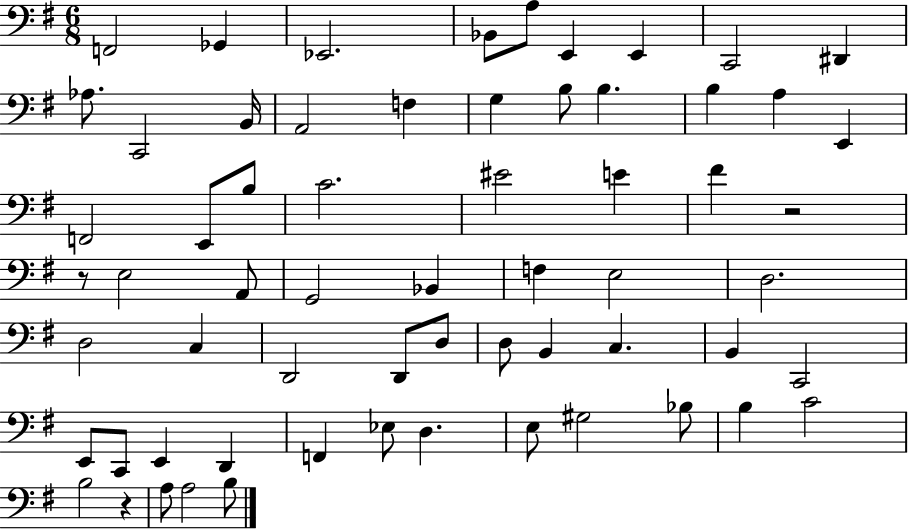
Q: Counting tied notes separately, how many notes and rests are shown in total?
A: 63